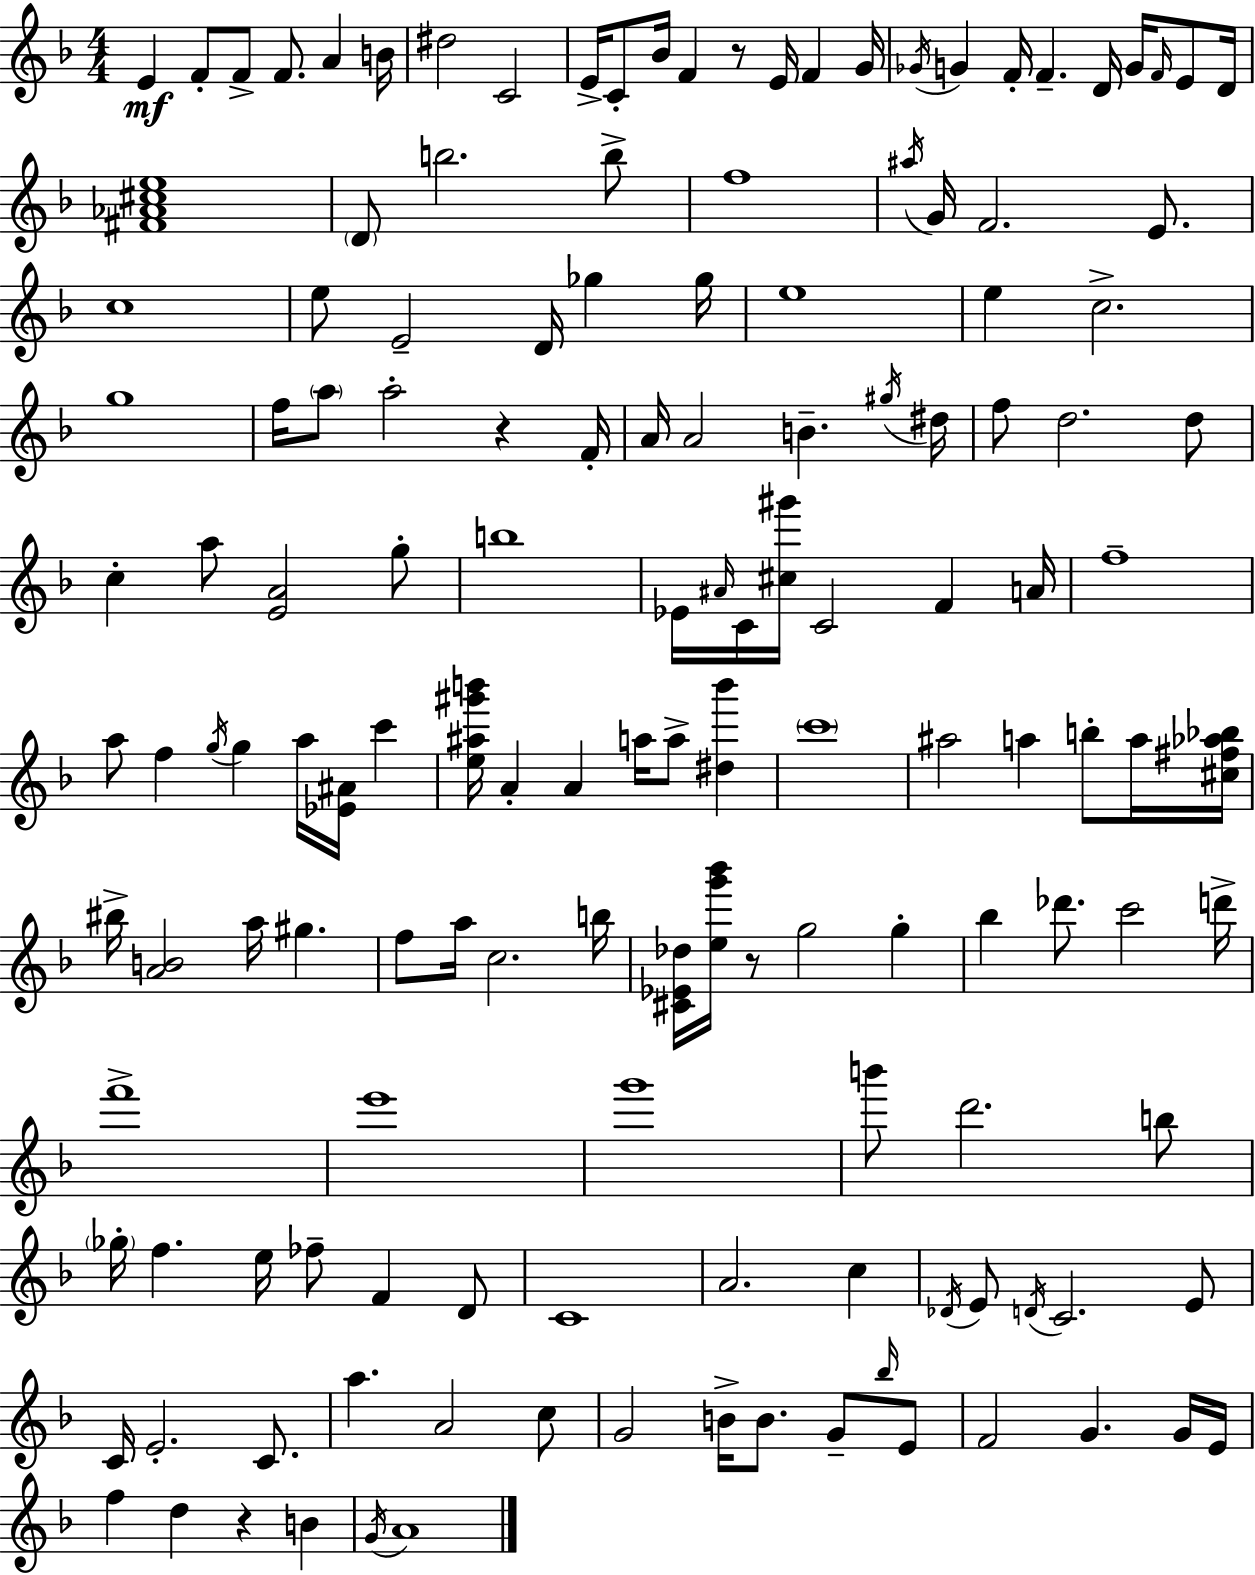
X:1
T:
M:4/4
L:1/8
K:F
!mf!E2 .F !accent!F F3/2 A2 =B/2 | ^d4 C4 | !accent!E/2 .C B/2 F2 z E/2 F2 G/2 | {/_G/2} =G2 .F/2 !tenuto!F3 D/2 =G/2 {F/2} E D/2 |
[^F_A^ce]8 | D =b6 !accent!=b | f8 | {/^a/2} G/2 F6 E3/2 |
c8 | e !tenuto!E4 D/2 _g2 _g/2 | e8 | e2 !accent!c6 |
g8 | f/2 a .a4 z2 .F/2 | A/2 A4 !tenuto!=B3 {/^g/2} ^d/2 | f d6 d |
.c2 a [EA]4 .g | =b8 | _E/2 {^A/2} C/2 [^c^g']/2 =C4 F2 =A/2 | !tenuto!f8 |
a f2 {/g/2} g2 a/2 [_E^A]/2 c'2 | [e^a^g'=b']/2 .=A2 =A2 =a/2 !accent!=a [^d=b']2 | c'8 | ^a4 =a2 .=b =a/2 [^c^f_a_b]/2 |
!accent!^b/2 [A=B]4 a/2 ^g3 | f a/2 c6 =b/2 | [^C_E_d]/2 [=eg'b']/2 z g4 .g2 | b2 _d'3/2 c'4 !accent!=d'/2 |
!accent!f'8 | e'8 | g'8 | =b' d'6 =b |
._g/2 f3 e/2 !tenuto!_f =F2 D | C8 | A6 c2 | {/_D/2} E {/=D/2} C6 E |
C/2 .E6 C3/2 | a3 A4 c | G4 !accent!=B/2 =B3/2 !tenuto!G {_b/2} E | F4 G3 G/2 E/2 |
f2 d2 z2 =B2 | {/G/2} A8 |]